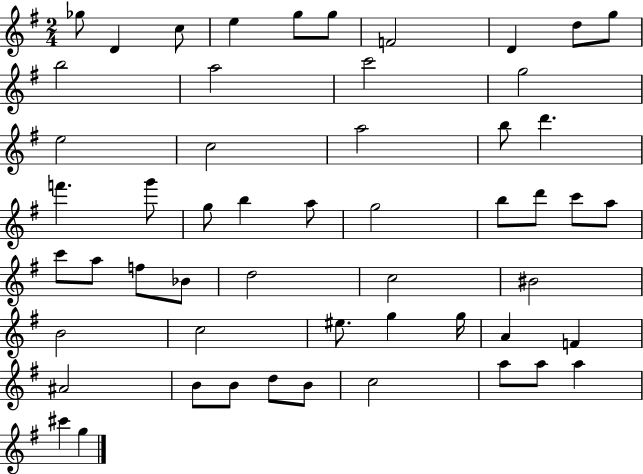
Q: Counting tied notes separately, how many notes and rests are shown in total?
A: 54